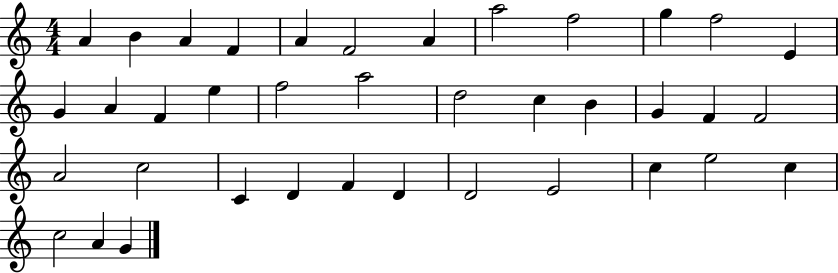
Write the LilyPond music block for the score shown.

{
  \clef treble
  \numericTimeSignature
  \time 4/4
  \key c \major
  a'4 b'4 a'4 f'4 | a'4 f'2 a'4 | a''2 f''2 | g''4 f''2 e'4 | \break g'4 a'4 f'4 e''4 | f''2 a''2 | d''2 c''4 b'4 | g'4 f'4 f'2 | \break a'2 c''2 | c'4 d'4 f'4 d'4 | d'2 e'2 | c''4 e''2 c''4 | \break c''2 a'4 g'4 | \bar "|."
}